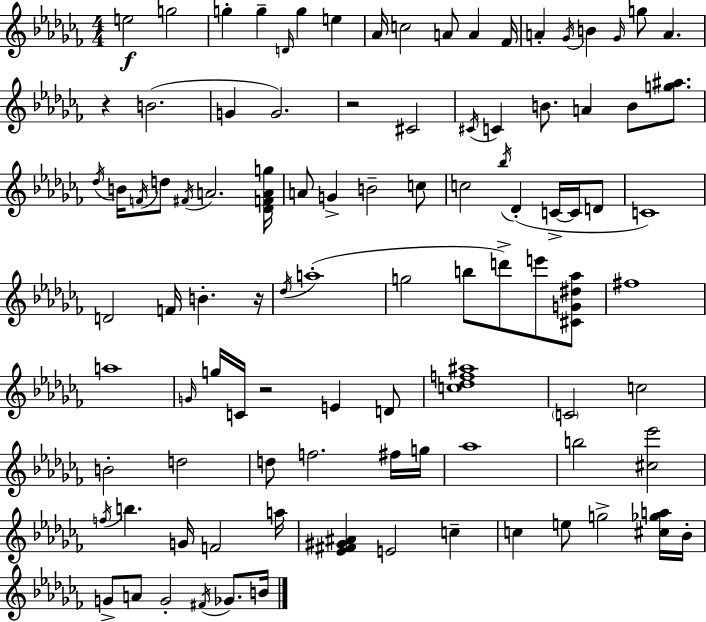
{
  \clef treble
  \numericTimeSignature
  \time 4/4
  \key aes \minor
  e''2\f g''2 | g''4-. g''4-- \grace { d'16 } g''4 e''4 | aes'16 c''2 a'8 a'4 fes'16 | a'4-. \acciaccatura { ges'16 } b'4 \grace { ges'16 } g''8 a'4. | \break r4 b'2.( | g'4 g'2.) | r2 cis'2 | \acciaccatura { cis'16 } c'4 b'8. a'4 b'8 <g'' ais''>8. | \break \acciaccatura { des''16 } b'16 \acciaccatura { f'16 } d''8 \acciaccatura { fis'16 } a'2. <des' f' a' g''>16 | a'8 g'4-> b'2-- c''8 | c''2 \acciaccatura { bes''16 } des'4-.( c'16->~ c'16 d'8 | c'1) | \break d'2 f'16 b'4.-. r16 | \acciaccatura { des''16 } a''1-.( | g''2 b''8 d'''8->) e'''8 <cis' g' dis'' aes''>8 | fis''1 | \break a''1 | \grace { g'16 } g''16 c'16 r2 e'4 d'8 | <c'' des'' f'' ais''>1 | \parenthesize c'2 c''2 | \break b'2-. d''2 | d''8 f''2. fis''16 g''16 | aes''1 | b''2 <cis'' ees'''>2 | \break \acciaccatura { f''16 } b''4. g'16 f'2 a''16 | <ees' fis' gis' ais'>4 e'2 c''4-- | c''4 e''8 g''2-> <cis'' ges'' a''>16 bes'16-. | g'8-> a'8 g'2-. \acciaccatura { fis'16 } ges'8. b'16 | \break \bar "|."
}